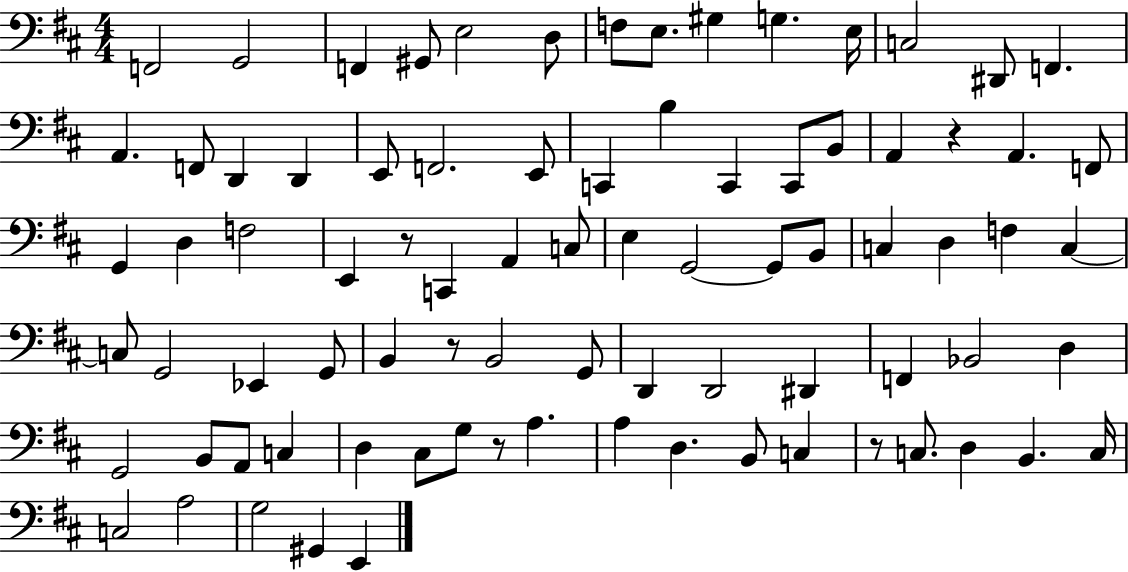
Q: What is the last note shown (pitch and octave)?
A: E2